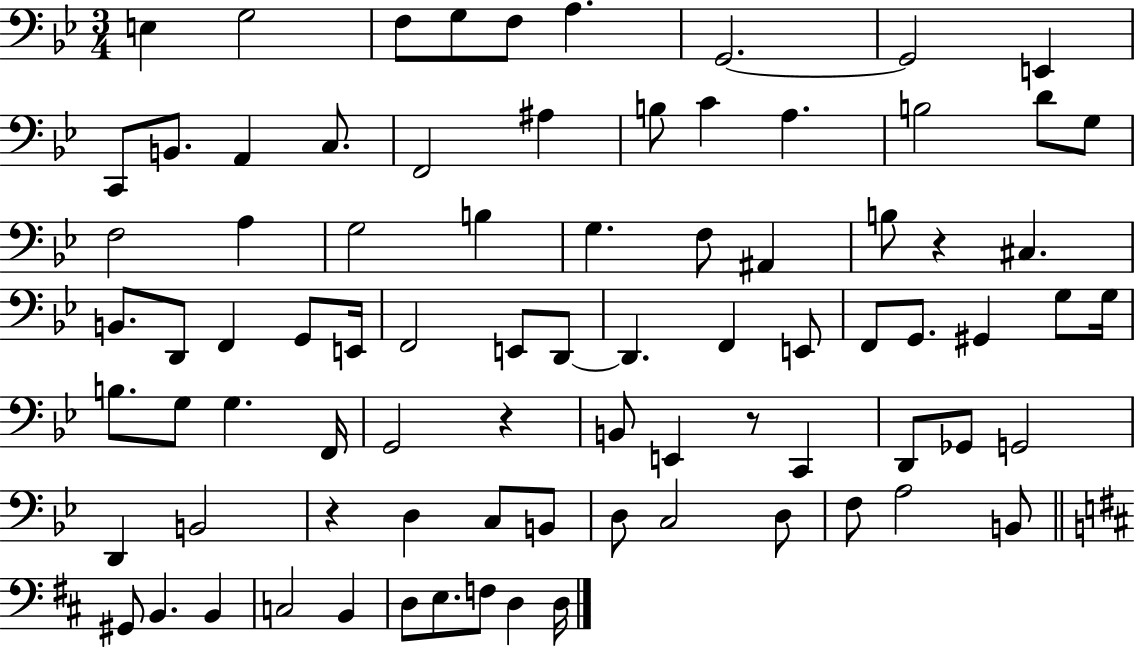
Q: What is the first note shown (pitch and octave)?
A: E3